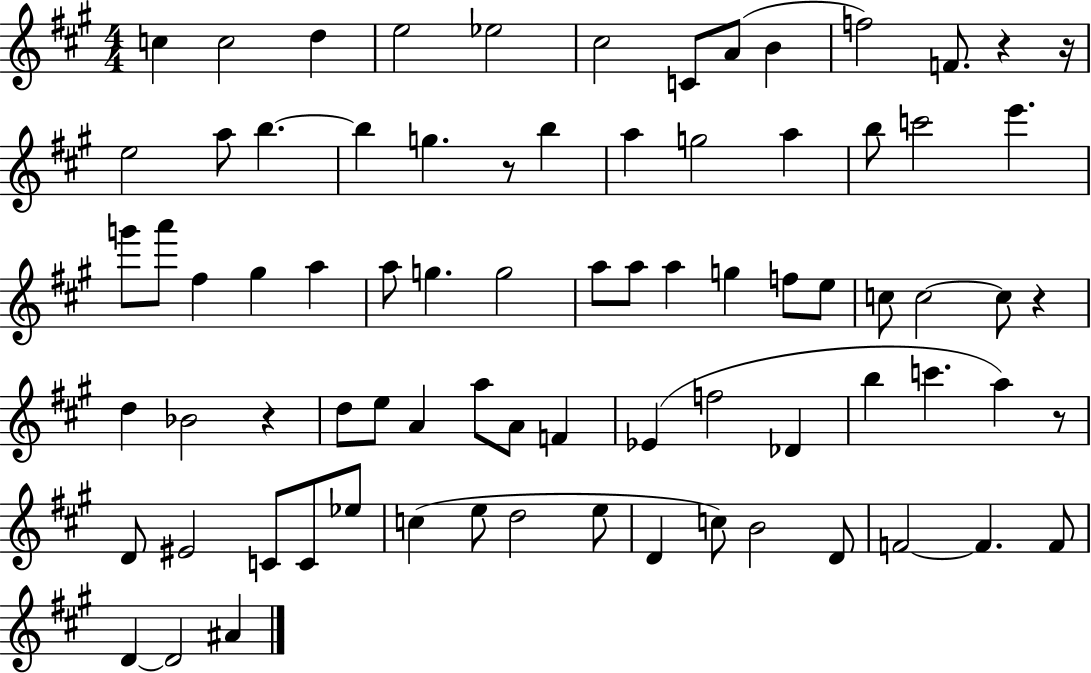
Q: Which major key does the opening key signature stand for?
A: A major